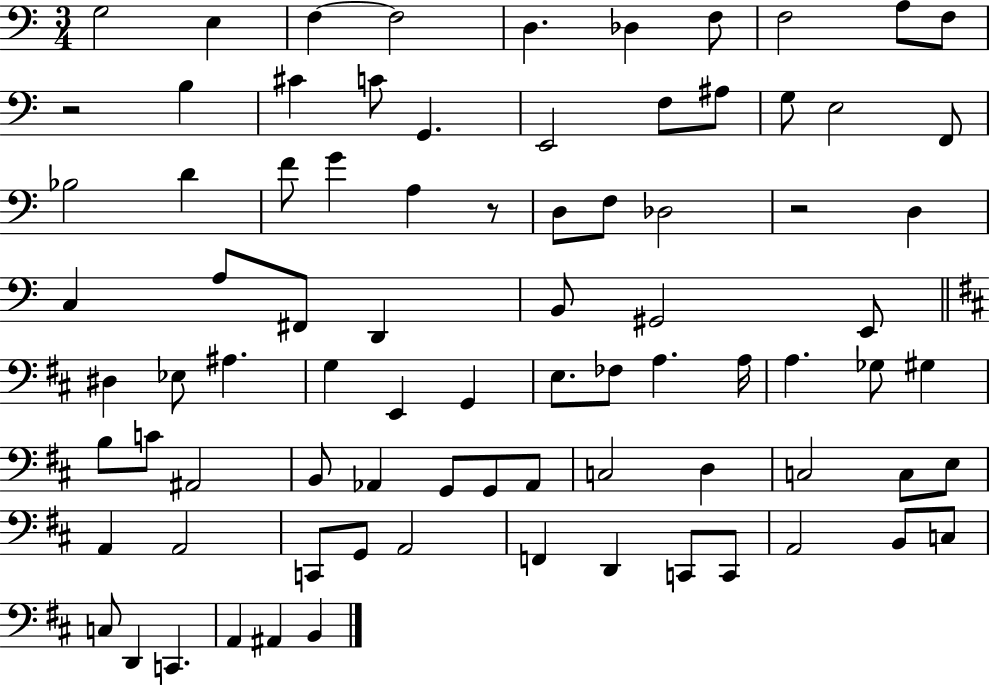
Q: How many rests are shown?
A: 3